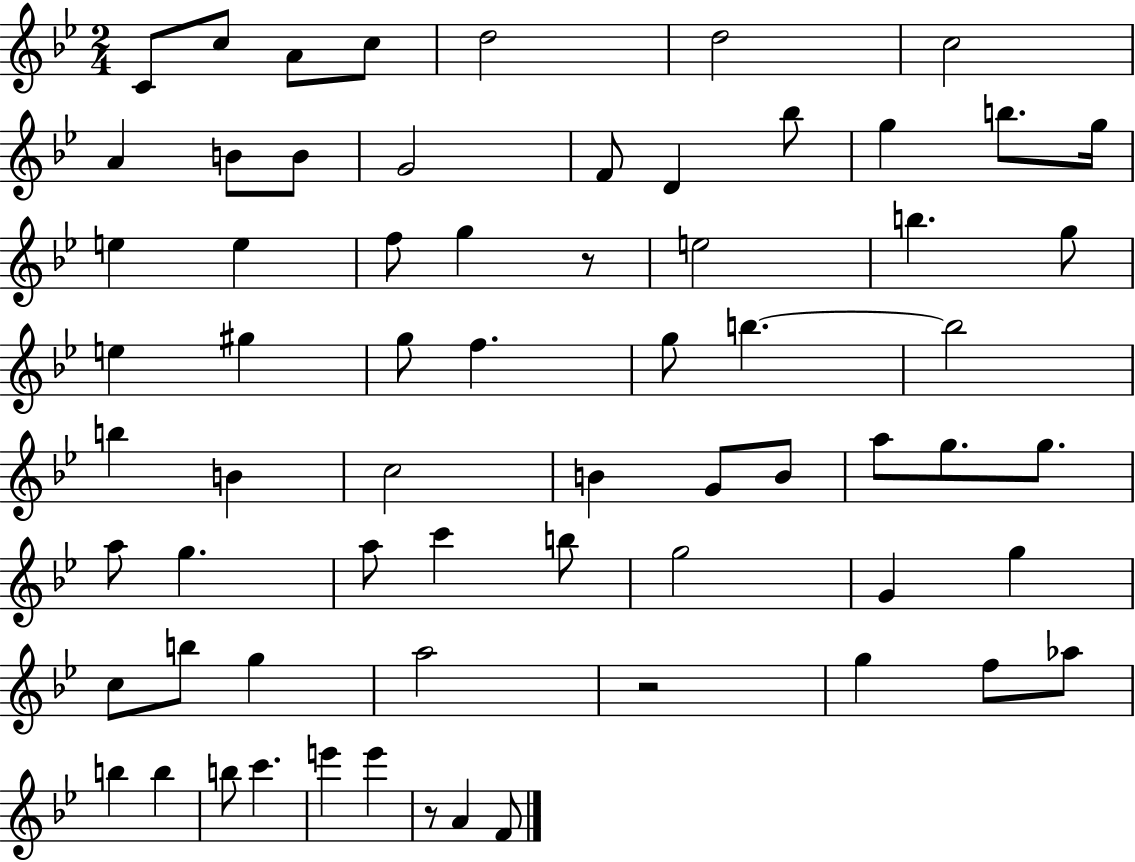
X:1
T:
M:2/4
L:1/8
K:Bb
C c A c | d4 | d4 | c4 |
A2 =B =B | G4 | F D2 b | g2 =b3/2 g/2 |
=e2 =e2 | f g2 z | =e4 | =b3 g |
=e2 ^g2 | g f3 | g =b3- | =b4 |
=b2 =B2 | c4 | =B2 G =B | a g3/2 g3/2 |
a g3 | a c'2 =b | g4 | G2 g2 |
c =b g2 | a4 | z4 | g2 f _a |
=b2 =b2 | =b c'3 | =e'2 =e'2 | z A2 F |]